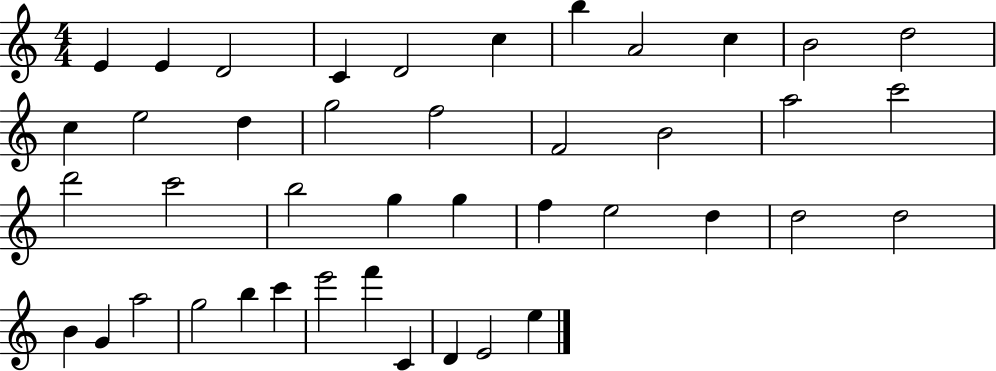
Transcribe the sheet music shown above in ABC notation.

X:1
T:
M:4/4
L:1/8
K:C
E2 E2 D4 | C2 D4 c2 | b2 A4 c2 | B4 d4 |
c2 e4 d2 | g4 f4 | F4 B4 | a4 c'4 |
d'4 c'4 | b4 g2 g2 | f2 e4 d2 | d4 d4 |
B2 G2 a4 | g4 b2 c'2 | e'4 f'2 C2 | D2 E4 e2 |]